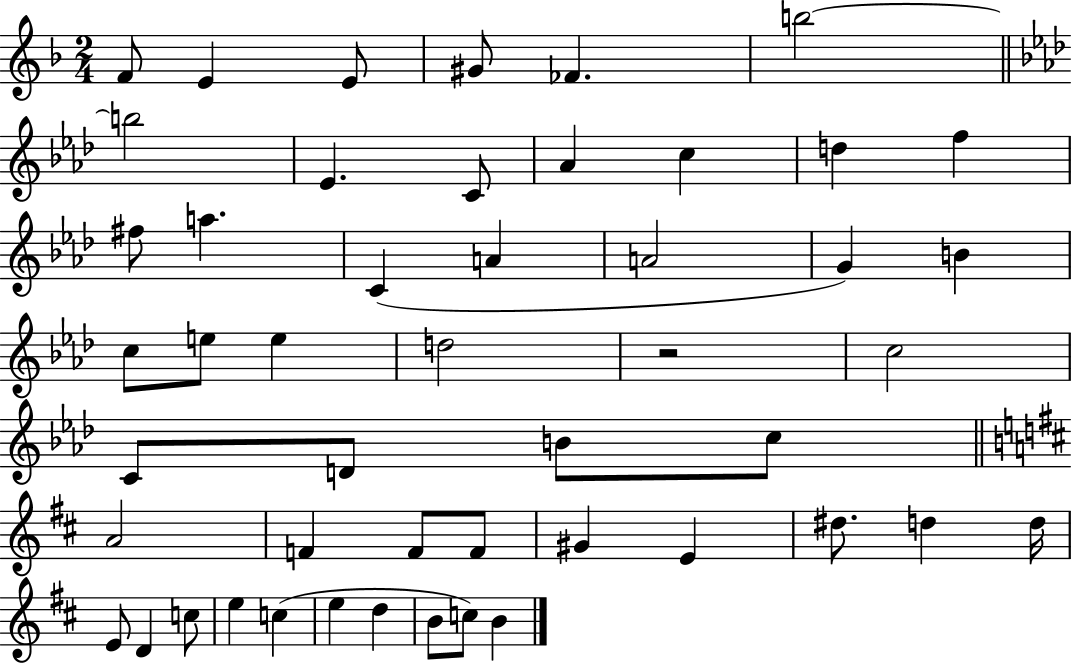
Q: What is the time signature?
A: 2/4